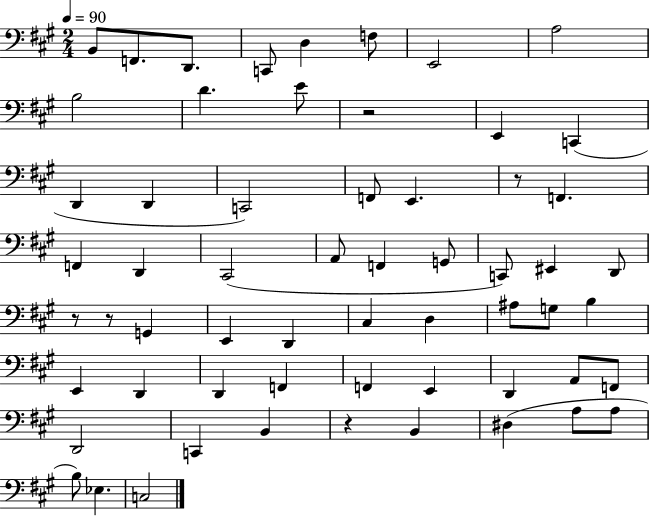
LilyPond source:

{
  \clef bass
  \numericTimeSignature
  \time 2/4
  \key a \major
  \tempo 4 = 90
  b,8 f,8. d,8. | c,8 d4 f8 | e,2 | a2 | \break b2 | d'4. e'8 | r2 | e,4 c,4( | \break d,4 d,4 | c,2) | f,8 e,4. | r8 f,4. | \break f,4 d,4 | cis,2( | a,8 f,4 g,8 | c,8) eis,4 d,8 | \break r8 r8 g,4 | e,4 d,4 | cis4 d4 | ais8 g8 b4 | \break e,4 d,4 | d,4 f,4 | f,4 e,4 | d,4 a,8 f,8 | \break d,2 | c,4 b,4 | r4 b,4 | dis4( a8 a8 | \break b8) ees4. | c2 | \bar "|."
}